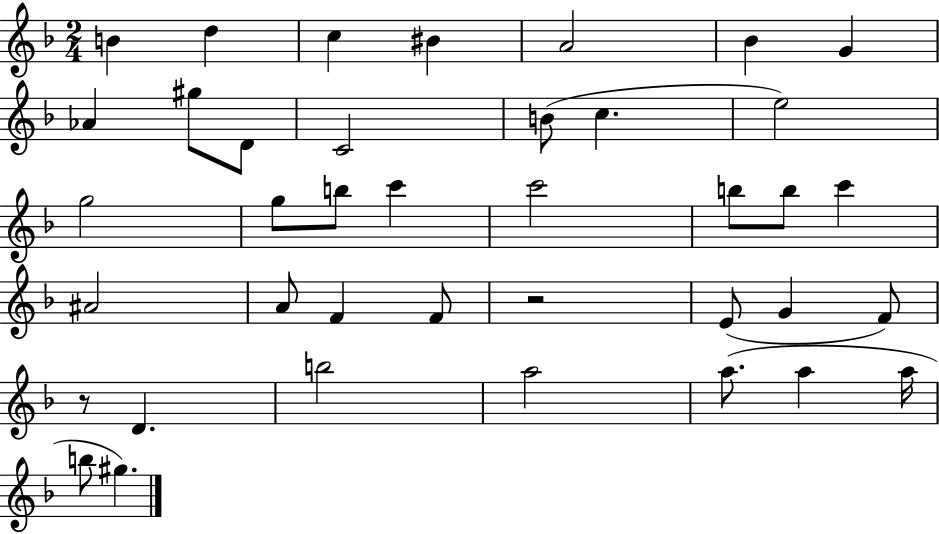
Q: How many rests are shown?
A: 2